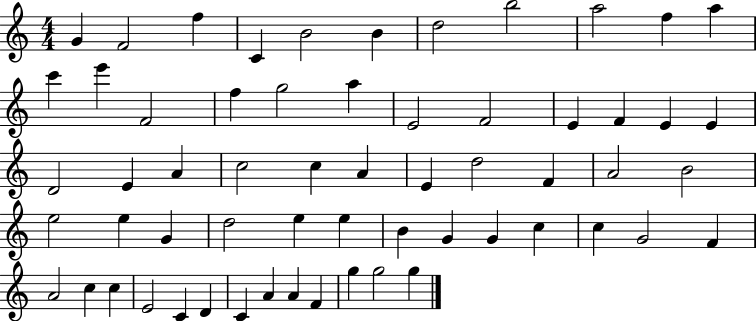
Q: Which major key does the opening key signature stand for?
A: C major